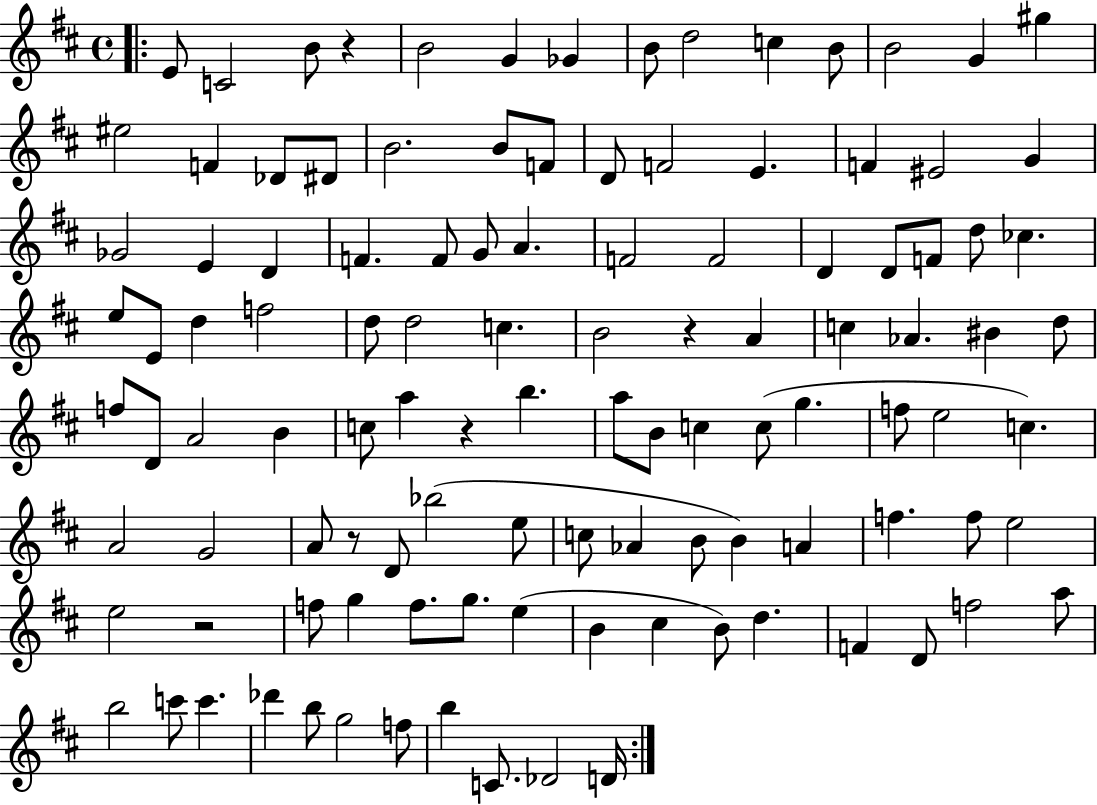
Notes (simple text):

E4/e C4/h B4/e R/q B4/h G4/q Gb4/q B4/e D5/h C5/q B4/e B4/h G4/q G#5/q E#5/h F4/q Db4/e D#4/e B4/h. B4/e F4/e D4/e F4/h E4/q. F4/q E#4/h G4/q Gb4/h E4/q D4/q F4/q. F4/e G4/e A4/q. F4/h F4/h D4/q D4/e F4/e D5/e Cb5/q. E5/e E4/e D5/q F5/h D5/e D5/h C5/q. B4/h R/q A4/q C5/q Ab4/q. B#4/q D5/e F5/e D4/e A4/h B4/q C5/e A5/q R/q B5/q. A5/e B4/e C5/q C5/e G5/q. F5/e E5/h C5/q. A4/h G4/h A4/e R/e D4/e Bb5/h E5/e C5/e Ab4/q B4/e B4/q A4/q F5/q. F5/e E5/h E5/h R/h F5/e G5/q F5/e. G5/e. E5/q B4/q C#5/q B4/e D5/q. F4/q D4/e F5/h A5/e B5/h C6/e C6/q. Db6/q B5/e G5/h F5/e B5/q C4/e. Db4/h D4/s